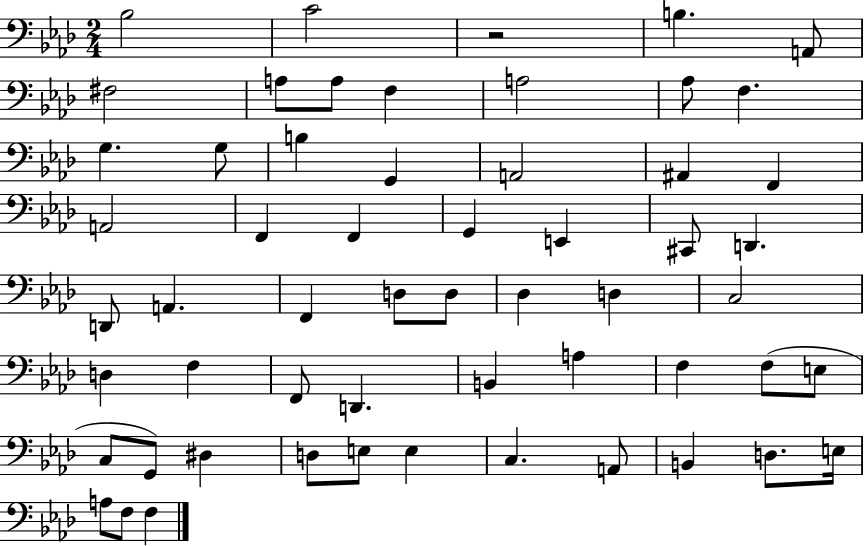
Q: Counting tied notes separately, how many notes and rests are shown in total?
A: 57